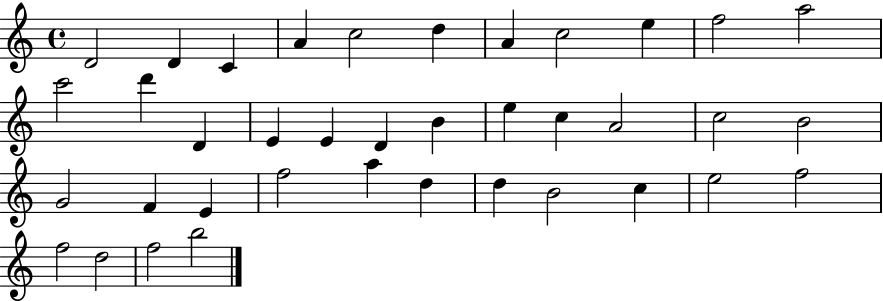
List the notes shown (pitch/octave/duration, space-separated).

D4/h D4/q C4/q A4/q C5/h D5/q A4/q C5/h E5/q F5/h A5/h C6/h D6/q D4/q E4/q E4/q D4/q B4/q E5/q C5/q A4/h C5/h B4/h G4/h F4/q E4/q F5/h A5/q D5/q D5/q B4/h C5/q E5/h F5/h F5/h D5/h F5/h B5/h